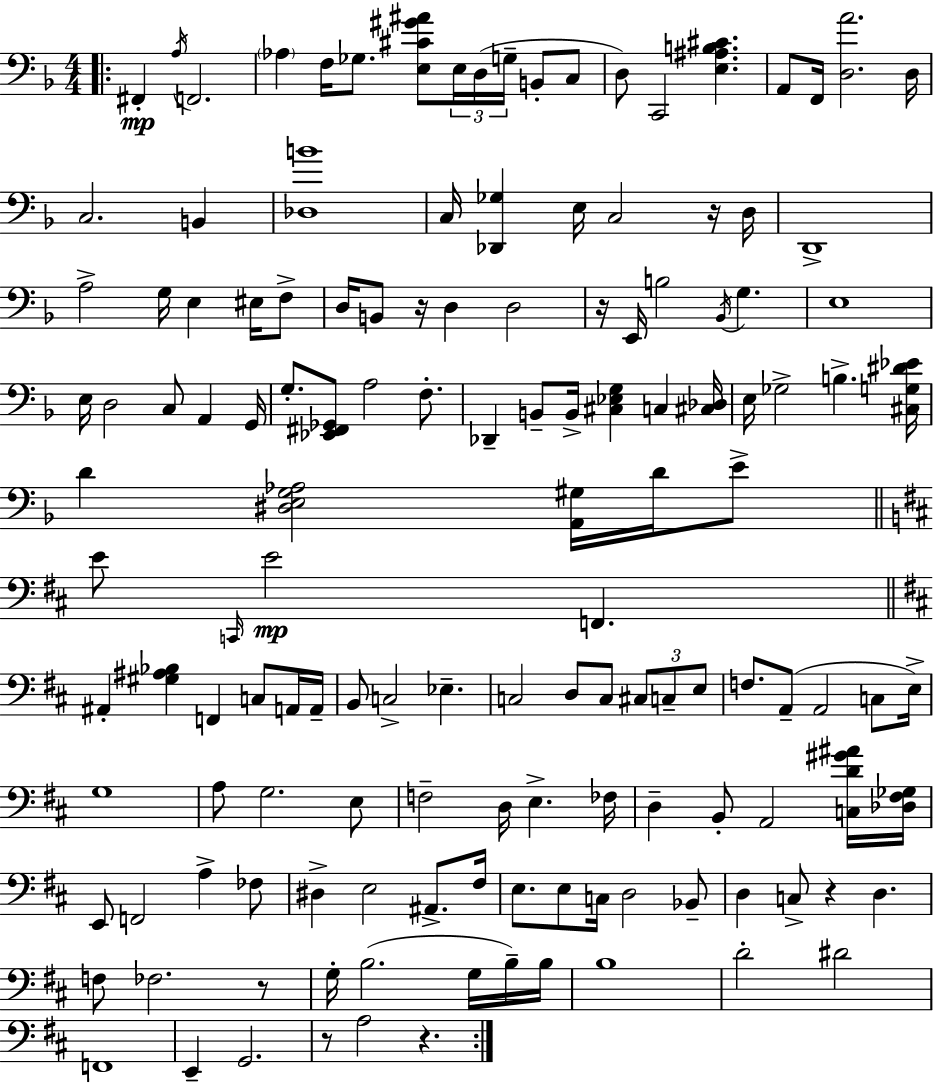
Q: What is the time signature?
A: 4/4